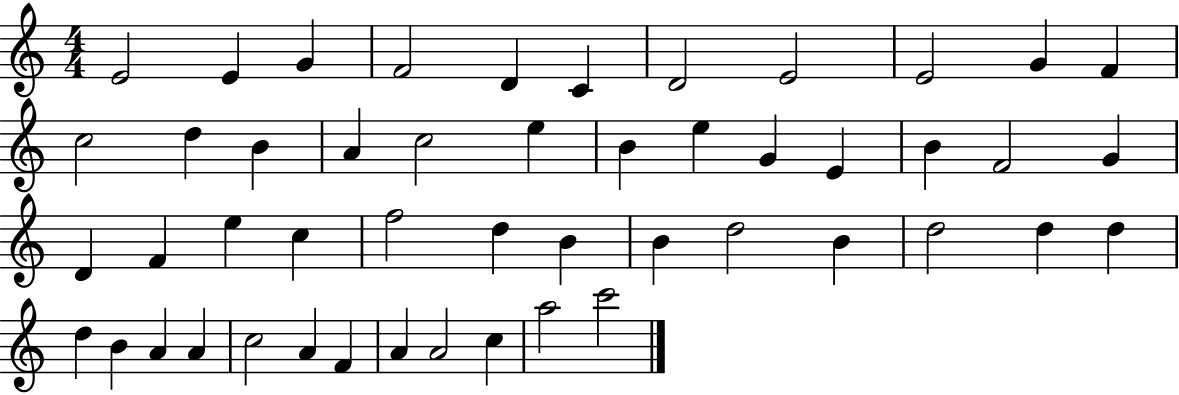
X:1
T:
M:4/4
L:1/8
K:C
E4 E2 G2 | F4 D2 C2 | D4 E4 | E4 G2 F2 |
c4 d2 B2 | A2 c4 e2 | B2 e2 G2 E2 | B2 F4 G2 |
D2 F2 e2 c2 | f4 d2 B2 | B2 d4 B2 | d4 d2 d2 |
d2 B2 A2 A2 | c4 A2 F2 | A2 A4 c2 | a4 c'4 |]